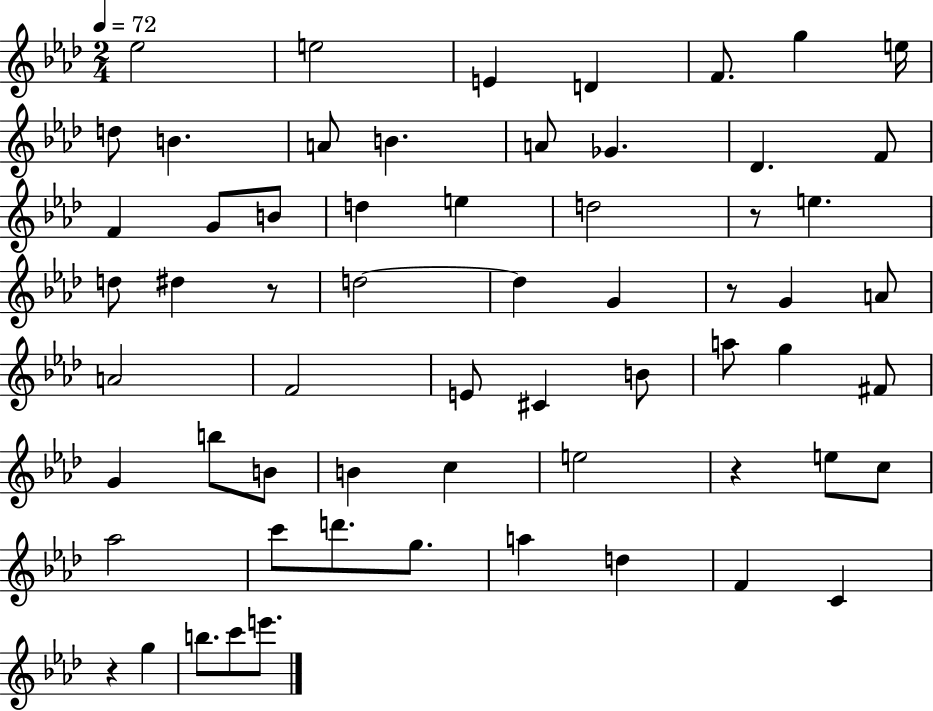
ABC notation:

X:1
T:
M:2/4
L:1/8
Q:1/4=72
K:Ab
e4 | =e4 | =E2 =D2 | F3/2 g2 =e/2 |
=d =B3 | =A =B3 | =A _G3 | D3 F |
F2 G =B | =d2 =e2 | =d4 | z =e3 |
=d ^d2 z | =d4- | =d2 G2 | z G2 =A |
=A4 | F4 | =E ^C2 =B | =a g2 ^F |
G2 =b =B | =B2 c2 | =e4 | z2 =e c |
a4 | c' =d'3/2 g3/2 | =a2 =d2 | F2 C2 |
z2 g2 | =b3/2 c' =e'3/2 |]